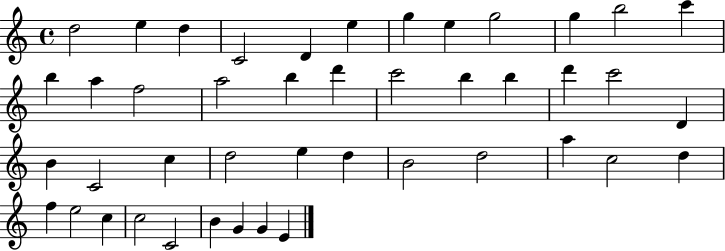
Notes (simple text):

D5/h E5/q D5/q C4/h D4/q E5/q G5/q E5/q G5/h G5/q B5/h C6/q B5/q A5/q F5/h A5/h B5/q D6/q C6/h B5/q B5/q D6/q C6/h D4/q B4/q C4/h C5/q D5/h E5/q D5/q B4/h D5/h A5/q C5/h D5/q F5/q E5/h C5/q C5/h C4/h B4/q G4/q G4/q E4/q